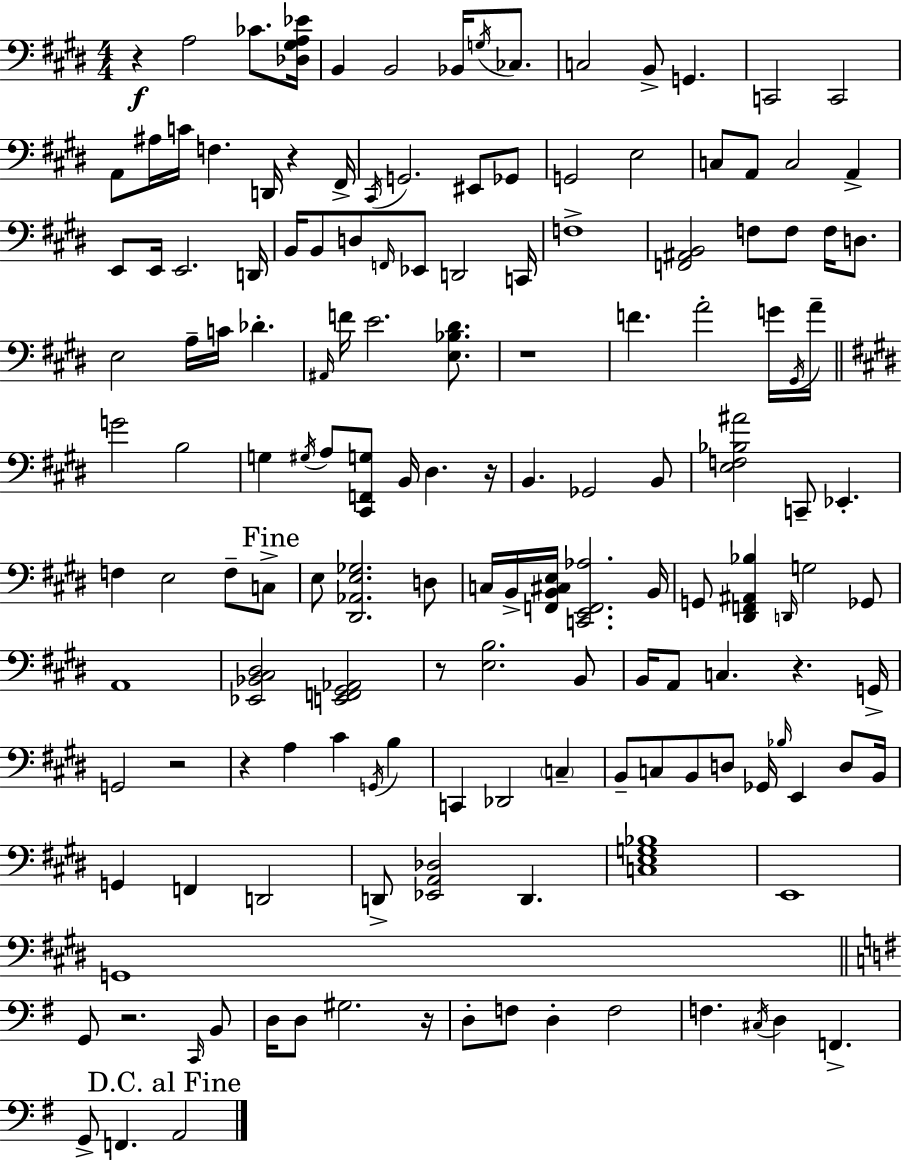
{
  \clef bass
  \numericTimeSignature
  \time 4/4
  \key e \major
  r4\f a2 ces'8. <des gis a ees'>16 | b,4 b,2 bes,16 \acciaccatura { g16 } ces8. | c2 b,8-> g,4. | c,2 c,2 | \break a,8 ais16 c'16 f4. d,16 r4 fis,16-> | \acciaccatura { cis,16 } g,2. eis,8 ges,8 | g,2 e2 | c8 a,8 c2 a,4-> | \break e,8 e,16 e,2. d,16 | b,16 b,8 d8 \grace { f,16 } ees,8 d,2 c,16 | f1-> | <f, ais, b,>2 f8 f8 f16 d8. | \break e2 a16-- c'16 des'4.-. | \grace { ais,16 } f'16 e'2. <e bes dis'>8. | r1 | f'4. a'2-. g'16 \acciaccatura { gis,16 } a'16-- | \break \bar "||" \break \key e \major g'2 b2 | g4 \acciaccatura { gis16 } a8 <cis, f, g>8 b,16 dis4. r16 | b,4. ges,2 b,8 | <e f bes ais'>2 c,8-- ees,4.-. | \break f4 e2 f8-- c8-> | \once \override Score.RehearsalMark.break-visibility = #begin-of-line-invisible \once \override Score.RehearsalMark.self-alignment-X = #RIGHT \mark "Fine" e8 <dis, aes, e ges>2. d8 | c16 b,16-> <f, b, cis e>16 <c, e, f, aes>2. b,16 | g,8 <dis, f, ais, bes>4 \grace { d,16 } g2 ges,8 | \break a,1 | <ees, bes, cis dis>2 <e, f, gis, aes,>2 | r8 <e b>2. b,8 | b,16 a,8 c4. r4. g,16-> | \break g,2 r2 | r4 a4 cis'4 \acciaccatura { g,16 } b4 | c,4 des,2 \parenthesize c4-- | b,8-- c8 b,8 d8 ges,16 \grace { bes16 } e,4 d8 b,16 | \break g,4 f,4 d,2 | d,8-> <ees, a, des>2 d,4. | <c e g bes>1 | e,1 | \break g,1 | \bar "||" \break \key g \major g,8 r2. \grace { c,16 } b,8 | d16 d8 gis2. r16 | d8-. f8 d4-. f2 | f4. \acciaccatura { cis16 } d4 f,4.-> | \break g,8-> f,4. a,2 | \once \override Score.RehearsalMark.break-visibility = #begin-of-line-invisible \once \override Score.RehearsalMark.self-alignment-X = #RIGHT \mark "D.C. al Fine" \bar "|."
}